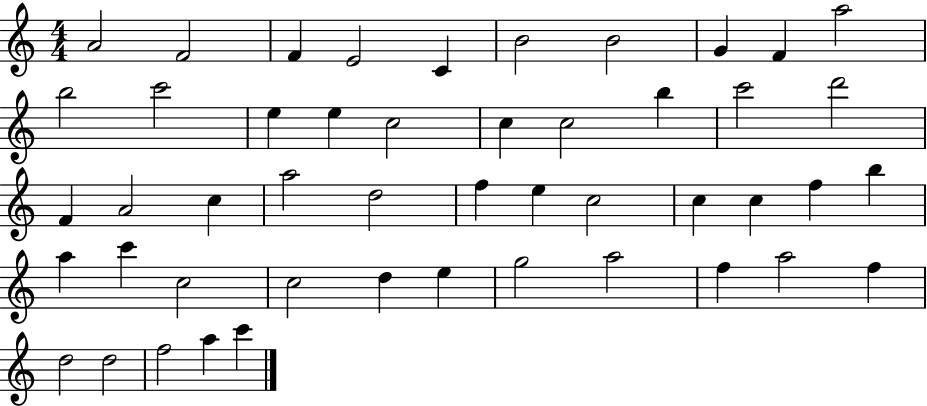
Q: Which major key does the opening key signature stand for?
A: C major